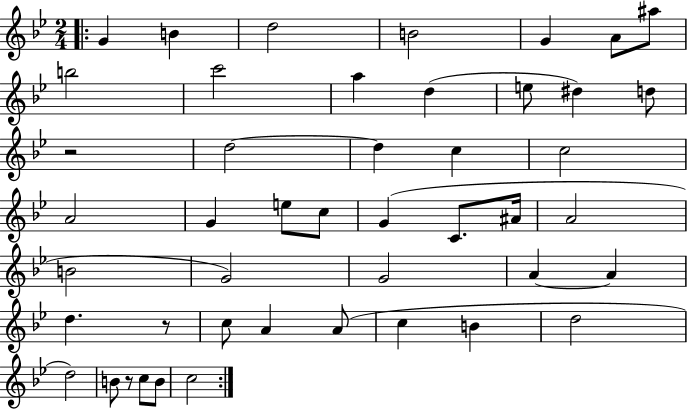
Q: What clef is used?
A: treble